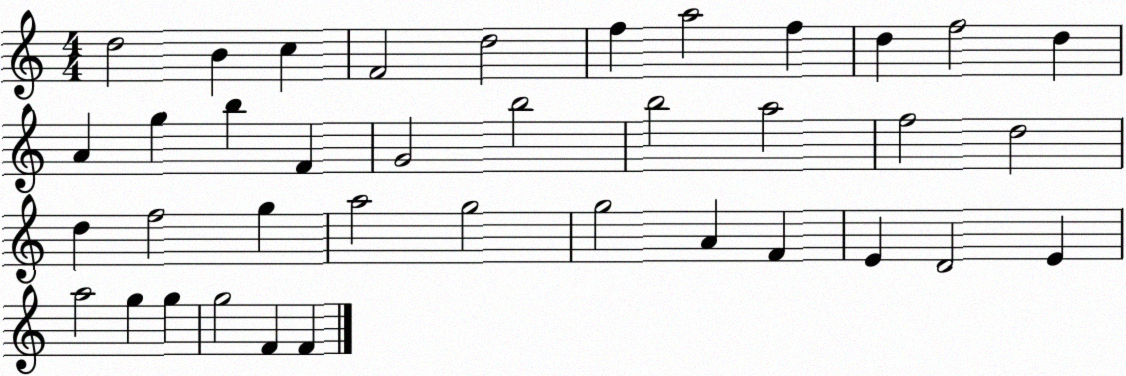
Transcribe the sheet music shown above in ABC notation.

X:1
T:
M:4/4
L:1/8
K:C
d4 B2 c2 | F4 d4 | f2 a4 f2 | d2 f4 d2 |
A2 g2 b2 F2 | G4 b4 | b4 a4 | f4 d4 |
d2 f4 g2 | a4 g4 | g4 A2 F2 | E2 D4 E2 |
a4 g2 g2 | g4 F2 F2 |]